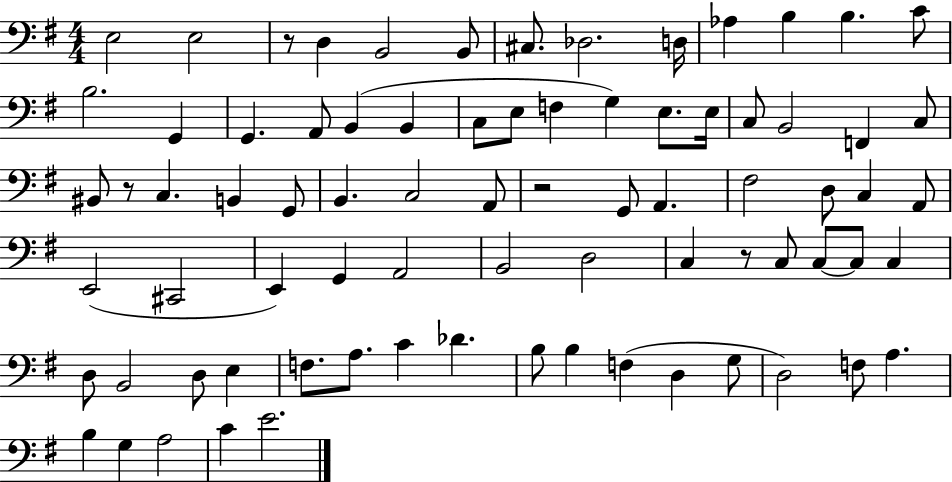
X:1
T:
M:4/4
L:1/8
K:G clef=bass
E,4 E,4 | z D,2 B,,4 B,, | ^C,3/2 _D,6 =D,/2 | _A,2 B,2 B,3 C |
B,6 G,,2 | G,,3 A,, (B,,2 B,,2 | C, E, =F,2 G,2) E,3/2 E,/2 | C, B,,4 =F,,2 C, |
^B,, z C,3 =B,,2 G,, | B,,3 C,4 A,, | z4 G,, A,,3 | F,4 D, C,2 A,, |
(E,,4 ^C,,4 | E,,2) G,,2 A,,4 | B,,4 D,4 | C,2 z C, C,- C, C,2 |
D, B,,4 D, E,2 | =F,3/2 A,3/2 C2 _D3 | B, B,2 (=F,2 D,2 G, | D,4) =F, A,3 |
B,2 G,2 A,4 | C2 E6 |]